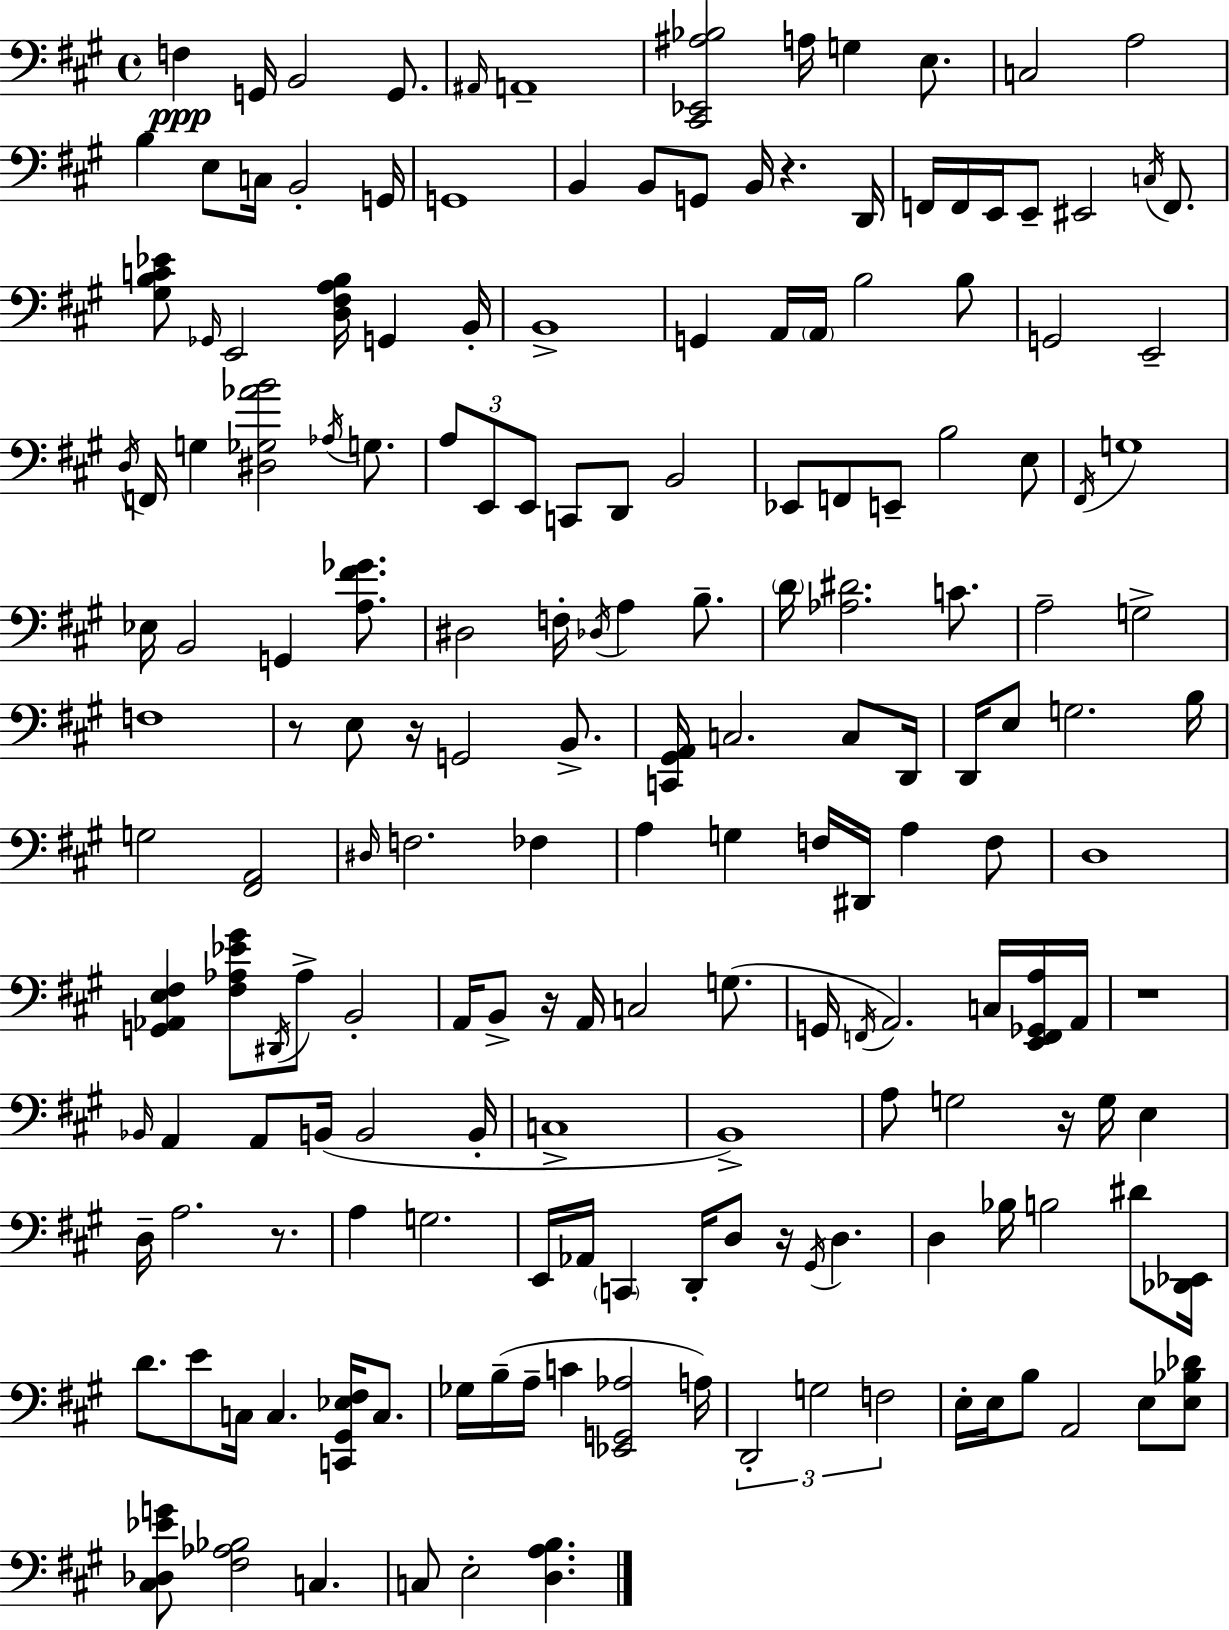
F3/q G2/s B2/h G2/e. {A#2/s} A2/w [C#2,Eb2,A#3,Bb3]/h A3/s G3/q E3/e. C3/h A3/h B3/q E3/e C3/s B2/h G2/s G2/w B2/q B2/e G2/e B2/s R/q. D2/s F2/s F2/s E2/s E2/e E#2/h {C3/s} F2/e. [G#3,B3,C4,Eb4]/e {Gb2/s} E2/h [D3,F#3,A3,B3]/s G2/q B2/s B2/w G2/q A2/s A2/s B3/h B3/e G2/h E2/h {D3/s} F2/s G3/q [D#3,Gb3,Ab4,B4]/h {Ab3/s} G3/e. 3(A3/e E2/e E2/e) C2/e D2/e B2/h Eb2/e F2/e E2/e B3/h E3/e {F#2/s} G3/w Eb3/s B2/h G2/q [A3,F#4,Gb4]/e. D#3/h F3/s {Db3/s} A3/q B3/e. D4/s [Ab3,D#4]/h. C4/e. A3/h G3/h F3/w R/e E3/e R/s G2/h B2/e. [C2,G#2,A2]/s C3/h. C3/e D2/s D2/s E3/e G3/h. B3/s G3/h [F#2,A2]/h {D#3/s} F3/h. Fb3/q A3/q G3/q F3/s D#2/s A3/q F3/e D3/w [G2,Ab2,E3,F#3]/q [F#3,Ab3,Eb4,G#4]/e {D#2/s} Ab3/e B2/h A2/s B2/e R/s A2/s C3/h G3/e. G2/s {F2/s} A2/h. C3/s [E2,F2,Gb2,A3]/s A2/s R/w {Bb2/s} A2/q A2/e B2/s B2/h B2/s C3/w B2/w A3/e G3/h R/s G3/s E3/q D3/s A3/h. R/e. A3/q G3/h. E2/s Ab2/s C2/q D2/s D3/e R/s {G#2/s} D3/q. D3/q Bb3/s B3/h D#4/e [Db2,Eb2]/s D4/e. E4/e C3/s C3/q. [C2,G#2,Eb3,F#3]/s C3/e. Gb3/s B3/s A3/s C4/q [Eb2,G2,Ab3]/h A3/s 3(D2/h G3/h F3/h) E3/s E3/s B3/e A2/h E3/e [E3,Bb3,Db4]/e [C#3,Db3,Eb4,G4]/e [F#3,Ab3,Bb3]/h C3/q. C3/e E3/h [D3,A3,B3]/q.